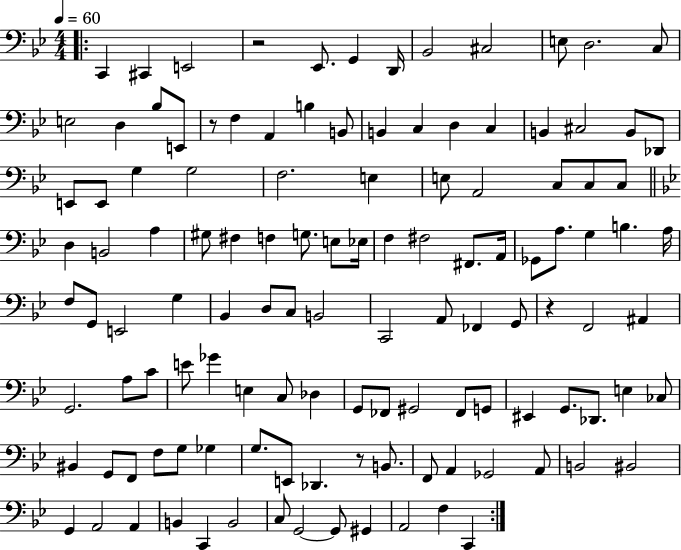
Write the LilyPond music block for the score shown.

{
  \clef bass
  \numericTimeSignature
  \time 4/4
  \key bes \major
  \tempo 4 = 60
  \repeat volta 2 { \bar ".|:" c,4 cis,4 e,2 | r2 ees,8. g,4 d,16 | bes,2 cis2 | e8 d2. c8 | \break e2 d4 bes8 e,8 | r8 f4 a,4 b4 b,8 | b,4 c4 d4 c4 | b,4 cis2 b,8 des,8 | \break e,8 e,8 g4 g2 | f2. e4 | e8 a,2 c8 c8 c8 | \bar "||" \break \key bes \major d4 b,2 a4 | gis8 fis4 f4 g8. e8 ees16 | f4 fis2 fis,8. a,16 | ges,8 a8. g4 b4. a16 | \break f8 g,8 e,2 g4 | bes,4 d8 c8 b,2 | c,2 a,8 fes,4 g,8 | r4 f,2 ais,4 | \break g,2. a8 c'8 | e'8 ges'4 e4 c8 des4 | g,8 fes,8 gis,2 fes,8 g,8 | eis,4 g,8. des,8. e4 ces8 | \break bis,4 g,8 f,8 f8 g8 ges4 | g8. e,8 des,4. r8 b,8. | f,8 a,4 ges,2 a,8 | b,2 bis,2 | \break g,4 a,2 a,4 | b,4 c,4 b,2 | c8 g,2~ g,8 gis,4 | a,2 f4 c,4 | \break }
}